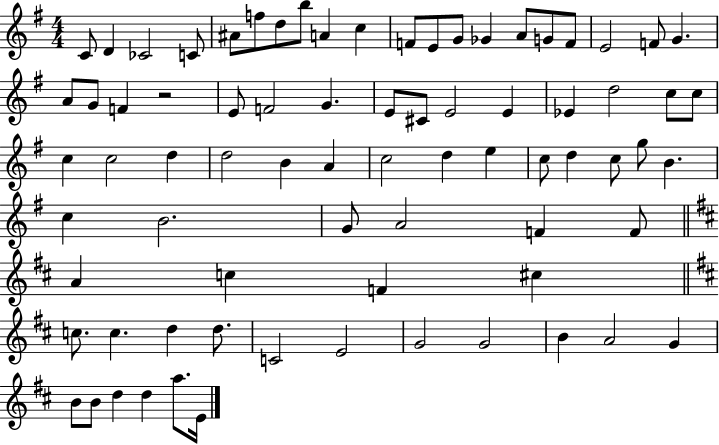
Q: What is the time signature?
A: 4/4